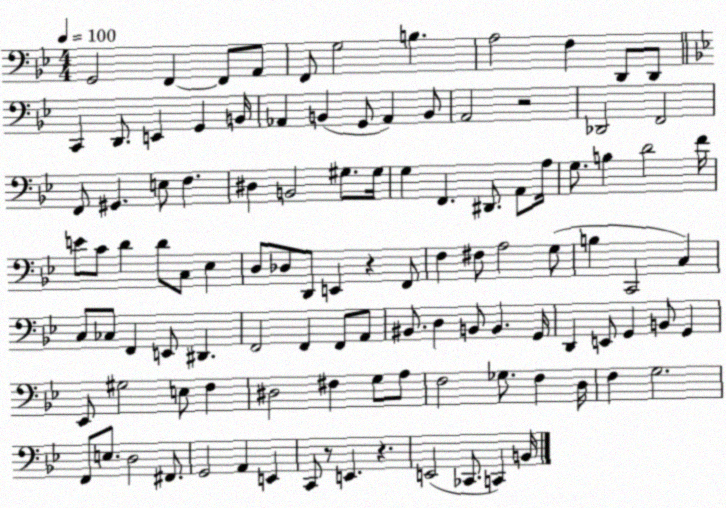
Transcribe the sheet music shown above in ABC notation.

X:1
T:
M:4/4
L:1/8
Q:1/4=100
K:Bb clef=bass
G,,4 F,,2- F,, A,, | F,, G,4 =B,3 | A,4 F,2 D,, D,, ||
K:Bb clef=bass
C,,2 D,,3/2 =E,,2 G,,2 =B,,/2 | _A,,2 (=B,,2 G,, _A,,2) =B,, | A,,4 z4 | _D,,4 F,,4 |
F,, ^G,,3 =E, F,3 | ^D,2 =B,,4 ^G,3/2 ^G,/2 | G,2 F,,3 ^D,,3/2 A,, A,/2 | G,3/2 =B,2 D4 F/2 |
=E C D2 D C, _E,2 | D, _D, =D,, =E,,2 z2 F,, | F,2 ^F, A,4 (G, | =B,2 C,,4 C,2) |
C, _C, F,,2 =E,, ^D,,3 | F,,4 F,,2 F,, A,, | ^B,,3/2 D,2 =B,, =B,,3 G,,/2 | D,,2 =E,, G,,2 =B,, G,,2 |
E,, ^G,4 =E, F,2 | ^D,4 ^F,2 G, A, | F,4 _G,3/2 F,2 D,/2 | F,2 G,6 |
F,, =E,3/2 D,4 ^F,,3/2 | G,,4 A,,2 =E,,2 | C,, z =E,,3 z3 | (=E,,4 _C,,3/2 =C,,2) =B,,/2 |]